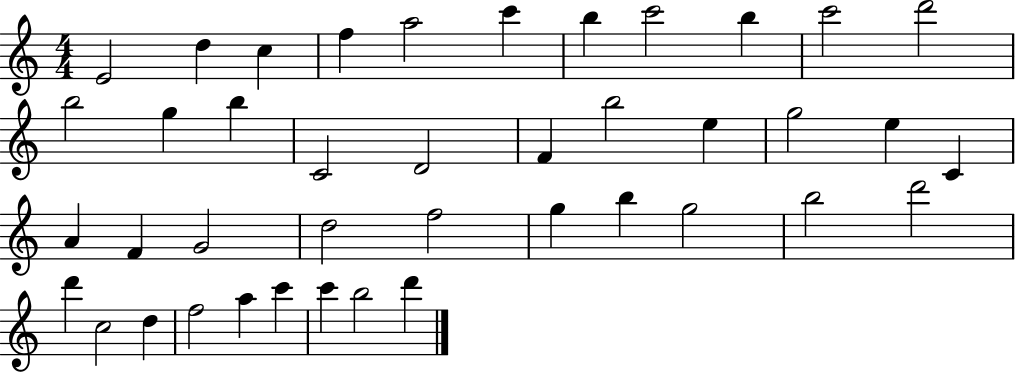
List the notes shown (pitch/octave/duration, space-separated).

E4/h D5/q C5/q F5/q A5/h C6/q B5/q C6/h B5/q C6/h D6/h B5/h G5/q B5/q C4/h D4/h F4/q B5/h E5/q G5/h E5/q C4/q A4/q F4/q G4/h D5/h F5/h G5/q B5/q G5/h B5/h D6/h D6/q C5/h D5/q F5/h A5/q C6/q C6/q B5/h D6/q